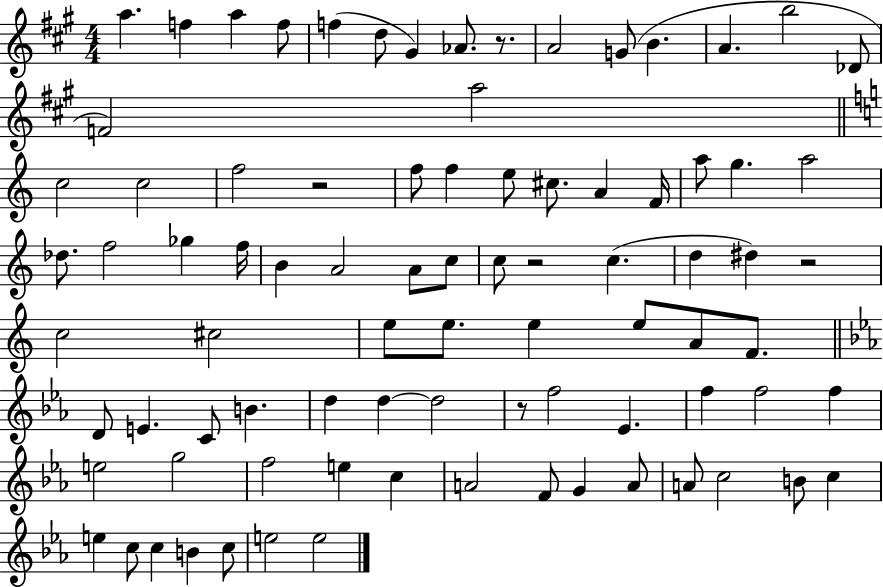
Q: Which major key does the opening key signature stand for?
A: A major